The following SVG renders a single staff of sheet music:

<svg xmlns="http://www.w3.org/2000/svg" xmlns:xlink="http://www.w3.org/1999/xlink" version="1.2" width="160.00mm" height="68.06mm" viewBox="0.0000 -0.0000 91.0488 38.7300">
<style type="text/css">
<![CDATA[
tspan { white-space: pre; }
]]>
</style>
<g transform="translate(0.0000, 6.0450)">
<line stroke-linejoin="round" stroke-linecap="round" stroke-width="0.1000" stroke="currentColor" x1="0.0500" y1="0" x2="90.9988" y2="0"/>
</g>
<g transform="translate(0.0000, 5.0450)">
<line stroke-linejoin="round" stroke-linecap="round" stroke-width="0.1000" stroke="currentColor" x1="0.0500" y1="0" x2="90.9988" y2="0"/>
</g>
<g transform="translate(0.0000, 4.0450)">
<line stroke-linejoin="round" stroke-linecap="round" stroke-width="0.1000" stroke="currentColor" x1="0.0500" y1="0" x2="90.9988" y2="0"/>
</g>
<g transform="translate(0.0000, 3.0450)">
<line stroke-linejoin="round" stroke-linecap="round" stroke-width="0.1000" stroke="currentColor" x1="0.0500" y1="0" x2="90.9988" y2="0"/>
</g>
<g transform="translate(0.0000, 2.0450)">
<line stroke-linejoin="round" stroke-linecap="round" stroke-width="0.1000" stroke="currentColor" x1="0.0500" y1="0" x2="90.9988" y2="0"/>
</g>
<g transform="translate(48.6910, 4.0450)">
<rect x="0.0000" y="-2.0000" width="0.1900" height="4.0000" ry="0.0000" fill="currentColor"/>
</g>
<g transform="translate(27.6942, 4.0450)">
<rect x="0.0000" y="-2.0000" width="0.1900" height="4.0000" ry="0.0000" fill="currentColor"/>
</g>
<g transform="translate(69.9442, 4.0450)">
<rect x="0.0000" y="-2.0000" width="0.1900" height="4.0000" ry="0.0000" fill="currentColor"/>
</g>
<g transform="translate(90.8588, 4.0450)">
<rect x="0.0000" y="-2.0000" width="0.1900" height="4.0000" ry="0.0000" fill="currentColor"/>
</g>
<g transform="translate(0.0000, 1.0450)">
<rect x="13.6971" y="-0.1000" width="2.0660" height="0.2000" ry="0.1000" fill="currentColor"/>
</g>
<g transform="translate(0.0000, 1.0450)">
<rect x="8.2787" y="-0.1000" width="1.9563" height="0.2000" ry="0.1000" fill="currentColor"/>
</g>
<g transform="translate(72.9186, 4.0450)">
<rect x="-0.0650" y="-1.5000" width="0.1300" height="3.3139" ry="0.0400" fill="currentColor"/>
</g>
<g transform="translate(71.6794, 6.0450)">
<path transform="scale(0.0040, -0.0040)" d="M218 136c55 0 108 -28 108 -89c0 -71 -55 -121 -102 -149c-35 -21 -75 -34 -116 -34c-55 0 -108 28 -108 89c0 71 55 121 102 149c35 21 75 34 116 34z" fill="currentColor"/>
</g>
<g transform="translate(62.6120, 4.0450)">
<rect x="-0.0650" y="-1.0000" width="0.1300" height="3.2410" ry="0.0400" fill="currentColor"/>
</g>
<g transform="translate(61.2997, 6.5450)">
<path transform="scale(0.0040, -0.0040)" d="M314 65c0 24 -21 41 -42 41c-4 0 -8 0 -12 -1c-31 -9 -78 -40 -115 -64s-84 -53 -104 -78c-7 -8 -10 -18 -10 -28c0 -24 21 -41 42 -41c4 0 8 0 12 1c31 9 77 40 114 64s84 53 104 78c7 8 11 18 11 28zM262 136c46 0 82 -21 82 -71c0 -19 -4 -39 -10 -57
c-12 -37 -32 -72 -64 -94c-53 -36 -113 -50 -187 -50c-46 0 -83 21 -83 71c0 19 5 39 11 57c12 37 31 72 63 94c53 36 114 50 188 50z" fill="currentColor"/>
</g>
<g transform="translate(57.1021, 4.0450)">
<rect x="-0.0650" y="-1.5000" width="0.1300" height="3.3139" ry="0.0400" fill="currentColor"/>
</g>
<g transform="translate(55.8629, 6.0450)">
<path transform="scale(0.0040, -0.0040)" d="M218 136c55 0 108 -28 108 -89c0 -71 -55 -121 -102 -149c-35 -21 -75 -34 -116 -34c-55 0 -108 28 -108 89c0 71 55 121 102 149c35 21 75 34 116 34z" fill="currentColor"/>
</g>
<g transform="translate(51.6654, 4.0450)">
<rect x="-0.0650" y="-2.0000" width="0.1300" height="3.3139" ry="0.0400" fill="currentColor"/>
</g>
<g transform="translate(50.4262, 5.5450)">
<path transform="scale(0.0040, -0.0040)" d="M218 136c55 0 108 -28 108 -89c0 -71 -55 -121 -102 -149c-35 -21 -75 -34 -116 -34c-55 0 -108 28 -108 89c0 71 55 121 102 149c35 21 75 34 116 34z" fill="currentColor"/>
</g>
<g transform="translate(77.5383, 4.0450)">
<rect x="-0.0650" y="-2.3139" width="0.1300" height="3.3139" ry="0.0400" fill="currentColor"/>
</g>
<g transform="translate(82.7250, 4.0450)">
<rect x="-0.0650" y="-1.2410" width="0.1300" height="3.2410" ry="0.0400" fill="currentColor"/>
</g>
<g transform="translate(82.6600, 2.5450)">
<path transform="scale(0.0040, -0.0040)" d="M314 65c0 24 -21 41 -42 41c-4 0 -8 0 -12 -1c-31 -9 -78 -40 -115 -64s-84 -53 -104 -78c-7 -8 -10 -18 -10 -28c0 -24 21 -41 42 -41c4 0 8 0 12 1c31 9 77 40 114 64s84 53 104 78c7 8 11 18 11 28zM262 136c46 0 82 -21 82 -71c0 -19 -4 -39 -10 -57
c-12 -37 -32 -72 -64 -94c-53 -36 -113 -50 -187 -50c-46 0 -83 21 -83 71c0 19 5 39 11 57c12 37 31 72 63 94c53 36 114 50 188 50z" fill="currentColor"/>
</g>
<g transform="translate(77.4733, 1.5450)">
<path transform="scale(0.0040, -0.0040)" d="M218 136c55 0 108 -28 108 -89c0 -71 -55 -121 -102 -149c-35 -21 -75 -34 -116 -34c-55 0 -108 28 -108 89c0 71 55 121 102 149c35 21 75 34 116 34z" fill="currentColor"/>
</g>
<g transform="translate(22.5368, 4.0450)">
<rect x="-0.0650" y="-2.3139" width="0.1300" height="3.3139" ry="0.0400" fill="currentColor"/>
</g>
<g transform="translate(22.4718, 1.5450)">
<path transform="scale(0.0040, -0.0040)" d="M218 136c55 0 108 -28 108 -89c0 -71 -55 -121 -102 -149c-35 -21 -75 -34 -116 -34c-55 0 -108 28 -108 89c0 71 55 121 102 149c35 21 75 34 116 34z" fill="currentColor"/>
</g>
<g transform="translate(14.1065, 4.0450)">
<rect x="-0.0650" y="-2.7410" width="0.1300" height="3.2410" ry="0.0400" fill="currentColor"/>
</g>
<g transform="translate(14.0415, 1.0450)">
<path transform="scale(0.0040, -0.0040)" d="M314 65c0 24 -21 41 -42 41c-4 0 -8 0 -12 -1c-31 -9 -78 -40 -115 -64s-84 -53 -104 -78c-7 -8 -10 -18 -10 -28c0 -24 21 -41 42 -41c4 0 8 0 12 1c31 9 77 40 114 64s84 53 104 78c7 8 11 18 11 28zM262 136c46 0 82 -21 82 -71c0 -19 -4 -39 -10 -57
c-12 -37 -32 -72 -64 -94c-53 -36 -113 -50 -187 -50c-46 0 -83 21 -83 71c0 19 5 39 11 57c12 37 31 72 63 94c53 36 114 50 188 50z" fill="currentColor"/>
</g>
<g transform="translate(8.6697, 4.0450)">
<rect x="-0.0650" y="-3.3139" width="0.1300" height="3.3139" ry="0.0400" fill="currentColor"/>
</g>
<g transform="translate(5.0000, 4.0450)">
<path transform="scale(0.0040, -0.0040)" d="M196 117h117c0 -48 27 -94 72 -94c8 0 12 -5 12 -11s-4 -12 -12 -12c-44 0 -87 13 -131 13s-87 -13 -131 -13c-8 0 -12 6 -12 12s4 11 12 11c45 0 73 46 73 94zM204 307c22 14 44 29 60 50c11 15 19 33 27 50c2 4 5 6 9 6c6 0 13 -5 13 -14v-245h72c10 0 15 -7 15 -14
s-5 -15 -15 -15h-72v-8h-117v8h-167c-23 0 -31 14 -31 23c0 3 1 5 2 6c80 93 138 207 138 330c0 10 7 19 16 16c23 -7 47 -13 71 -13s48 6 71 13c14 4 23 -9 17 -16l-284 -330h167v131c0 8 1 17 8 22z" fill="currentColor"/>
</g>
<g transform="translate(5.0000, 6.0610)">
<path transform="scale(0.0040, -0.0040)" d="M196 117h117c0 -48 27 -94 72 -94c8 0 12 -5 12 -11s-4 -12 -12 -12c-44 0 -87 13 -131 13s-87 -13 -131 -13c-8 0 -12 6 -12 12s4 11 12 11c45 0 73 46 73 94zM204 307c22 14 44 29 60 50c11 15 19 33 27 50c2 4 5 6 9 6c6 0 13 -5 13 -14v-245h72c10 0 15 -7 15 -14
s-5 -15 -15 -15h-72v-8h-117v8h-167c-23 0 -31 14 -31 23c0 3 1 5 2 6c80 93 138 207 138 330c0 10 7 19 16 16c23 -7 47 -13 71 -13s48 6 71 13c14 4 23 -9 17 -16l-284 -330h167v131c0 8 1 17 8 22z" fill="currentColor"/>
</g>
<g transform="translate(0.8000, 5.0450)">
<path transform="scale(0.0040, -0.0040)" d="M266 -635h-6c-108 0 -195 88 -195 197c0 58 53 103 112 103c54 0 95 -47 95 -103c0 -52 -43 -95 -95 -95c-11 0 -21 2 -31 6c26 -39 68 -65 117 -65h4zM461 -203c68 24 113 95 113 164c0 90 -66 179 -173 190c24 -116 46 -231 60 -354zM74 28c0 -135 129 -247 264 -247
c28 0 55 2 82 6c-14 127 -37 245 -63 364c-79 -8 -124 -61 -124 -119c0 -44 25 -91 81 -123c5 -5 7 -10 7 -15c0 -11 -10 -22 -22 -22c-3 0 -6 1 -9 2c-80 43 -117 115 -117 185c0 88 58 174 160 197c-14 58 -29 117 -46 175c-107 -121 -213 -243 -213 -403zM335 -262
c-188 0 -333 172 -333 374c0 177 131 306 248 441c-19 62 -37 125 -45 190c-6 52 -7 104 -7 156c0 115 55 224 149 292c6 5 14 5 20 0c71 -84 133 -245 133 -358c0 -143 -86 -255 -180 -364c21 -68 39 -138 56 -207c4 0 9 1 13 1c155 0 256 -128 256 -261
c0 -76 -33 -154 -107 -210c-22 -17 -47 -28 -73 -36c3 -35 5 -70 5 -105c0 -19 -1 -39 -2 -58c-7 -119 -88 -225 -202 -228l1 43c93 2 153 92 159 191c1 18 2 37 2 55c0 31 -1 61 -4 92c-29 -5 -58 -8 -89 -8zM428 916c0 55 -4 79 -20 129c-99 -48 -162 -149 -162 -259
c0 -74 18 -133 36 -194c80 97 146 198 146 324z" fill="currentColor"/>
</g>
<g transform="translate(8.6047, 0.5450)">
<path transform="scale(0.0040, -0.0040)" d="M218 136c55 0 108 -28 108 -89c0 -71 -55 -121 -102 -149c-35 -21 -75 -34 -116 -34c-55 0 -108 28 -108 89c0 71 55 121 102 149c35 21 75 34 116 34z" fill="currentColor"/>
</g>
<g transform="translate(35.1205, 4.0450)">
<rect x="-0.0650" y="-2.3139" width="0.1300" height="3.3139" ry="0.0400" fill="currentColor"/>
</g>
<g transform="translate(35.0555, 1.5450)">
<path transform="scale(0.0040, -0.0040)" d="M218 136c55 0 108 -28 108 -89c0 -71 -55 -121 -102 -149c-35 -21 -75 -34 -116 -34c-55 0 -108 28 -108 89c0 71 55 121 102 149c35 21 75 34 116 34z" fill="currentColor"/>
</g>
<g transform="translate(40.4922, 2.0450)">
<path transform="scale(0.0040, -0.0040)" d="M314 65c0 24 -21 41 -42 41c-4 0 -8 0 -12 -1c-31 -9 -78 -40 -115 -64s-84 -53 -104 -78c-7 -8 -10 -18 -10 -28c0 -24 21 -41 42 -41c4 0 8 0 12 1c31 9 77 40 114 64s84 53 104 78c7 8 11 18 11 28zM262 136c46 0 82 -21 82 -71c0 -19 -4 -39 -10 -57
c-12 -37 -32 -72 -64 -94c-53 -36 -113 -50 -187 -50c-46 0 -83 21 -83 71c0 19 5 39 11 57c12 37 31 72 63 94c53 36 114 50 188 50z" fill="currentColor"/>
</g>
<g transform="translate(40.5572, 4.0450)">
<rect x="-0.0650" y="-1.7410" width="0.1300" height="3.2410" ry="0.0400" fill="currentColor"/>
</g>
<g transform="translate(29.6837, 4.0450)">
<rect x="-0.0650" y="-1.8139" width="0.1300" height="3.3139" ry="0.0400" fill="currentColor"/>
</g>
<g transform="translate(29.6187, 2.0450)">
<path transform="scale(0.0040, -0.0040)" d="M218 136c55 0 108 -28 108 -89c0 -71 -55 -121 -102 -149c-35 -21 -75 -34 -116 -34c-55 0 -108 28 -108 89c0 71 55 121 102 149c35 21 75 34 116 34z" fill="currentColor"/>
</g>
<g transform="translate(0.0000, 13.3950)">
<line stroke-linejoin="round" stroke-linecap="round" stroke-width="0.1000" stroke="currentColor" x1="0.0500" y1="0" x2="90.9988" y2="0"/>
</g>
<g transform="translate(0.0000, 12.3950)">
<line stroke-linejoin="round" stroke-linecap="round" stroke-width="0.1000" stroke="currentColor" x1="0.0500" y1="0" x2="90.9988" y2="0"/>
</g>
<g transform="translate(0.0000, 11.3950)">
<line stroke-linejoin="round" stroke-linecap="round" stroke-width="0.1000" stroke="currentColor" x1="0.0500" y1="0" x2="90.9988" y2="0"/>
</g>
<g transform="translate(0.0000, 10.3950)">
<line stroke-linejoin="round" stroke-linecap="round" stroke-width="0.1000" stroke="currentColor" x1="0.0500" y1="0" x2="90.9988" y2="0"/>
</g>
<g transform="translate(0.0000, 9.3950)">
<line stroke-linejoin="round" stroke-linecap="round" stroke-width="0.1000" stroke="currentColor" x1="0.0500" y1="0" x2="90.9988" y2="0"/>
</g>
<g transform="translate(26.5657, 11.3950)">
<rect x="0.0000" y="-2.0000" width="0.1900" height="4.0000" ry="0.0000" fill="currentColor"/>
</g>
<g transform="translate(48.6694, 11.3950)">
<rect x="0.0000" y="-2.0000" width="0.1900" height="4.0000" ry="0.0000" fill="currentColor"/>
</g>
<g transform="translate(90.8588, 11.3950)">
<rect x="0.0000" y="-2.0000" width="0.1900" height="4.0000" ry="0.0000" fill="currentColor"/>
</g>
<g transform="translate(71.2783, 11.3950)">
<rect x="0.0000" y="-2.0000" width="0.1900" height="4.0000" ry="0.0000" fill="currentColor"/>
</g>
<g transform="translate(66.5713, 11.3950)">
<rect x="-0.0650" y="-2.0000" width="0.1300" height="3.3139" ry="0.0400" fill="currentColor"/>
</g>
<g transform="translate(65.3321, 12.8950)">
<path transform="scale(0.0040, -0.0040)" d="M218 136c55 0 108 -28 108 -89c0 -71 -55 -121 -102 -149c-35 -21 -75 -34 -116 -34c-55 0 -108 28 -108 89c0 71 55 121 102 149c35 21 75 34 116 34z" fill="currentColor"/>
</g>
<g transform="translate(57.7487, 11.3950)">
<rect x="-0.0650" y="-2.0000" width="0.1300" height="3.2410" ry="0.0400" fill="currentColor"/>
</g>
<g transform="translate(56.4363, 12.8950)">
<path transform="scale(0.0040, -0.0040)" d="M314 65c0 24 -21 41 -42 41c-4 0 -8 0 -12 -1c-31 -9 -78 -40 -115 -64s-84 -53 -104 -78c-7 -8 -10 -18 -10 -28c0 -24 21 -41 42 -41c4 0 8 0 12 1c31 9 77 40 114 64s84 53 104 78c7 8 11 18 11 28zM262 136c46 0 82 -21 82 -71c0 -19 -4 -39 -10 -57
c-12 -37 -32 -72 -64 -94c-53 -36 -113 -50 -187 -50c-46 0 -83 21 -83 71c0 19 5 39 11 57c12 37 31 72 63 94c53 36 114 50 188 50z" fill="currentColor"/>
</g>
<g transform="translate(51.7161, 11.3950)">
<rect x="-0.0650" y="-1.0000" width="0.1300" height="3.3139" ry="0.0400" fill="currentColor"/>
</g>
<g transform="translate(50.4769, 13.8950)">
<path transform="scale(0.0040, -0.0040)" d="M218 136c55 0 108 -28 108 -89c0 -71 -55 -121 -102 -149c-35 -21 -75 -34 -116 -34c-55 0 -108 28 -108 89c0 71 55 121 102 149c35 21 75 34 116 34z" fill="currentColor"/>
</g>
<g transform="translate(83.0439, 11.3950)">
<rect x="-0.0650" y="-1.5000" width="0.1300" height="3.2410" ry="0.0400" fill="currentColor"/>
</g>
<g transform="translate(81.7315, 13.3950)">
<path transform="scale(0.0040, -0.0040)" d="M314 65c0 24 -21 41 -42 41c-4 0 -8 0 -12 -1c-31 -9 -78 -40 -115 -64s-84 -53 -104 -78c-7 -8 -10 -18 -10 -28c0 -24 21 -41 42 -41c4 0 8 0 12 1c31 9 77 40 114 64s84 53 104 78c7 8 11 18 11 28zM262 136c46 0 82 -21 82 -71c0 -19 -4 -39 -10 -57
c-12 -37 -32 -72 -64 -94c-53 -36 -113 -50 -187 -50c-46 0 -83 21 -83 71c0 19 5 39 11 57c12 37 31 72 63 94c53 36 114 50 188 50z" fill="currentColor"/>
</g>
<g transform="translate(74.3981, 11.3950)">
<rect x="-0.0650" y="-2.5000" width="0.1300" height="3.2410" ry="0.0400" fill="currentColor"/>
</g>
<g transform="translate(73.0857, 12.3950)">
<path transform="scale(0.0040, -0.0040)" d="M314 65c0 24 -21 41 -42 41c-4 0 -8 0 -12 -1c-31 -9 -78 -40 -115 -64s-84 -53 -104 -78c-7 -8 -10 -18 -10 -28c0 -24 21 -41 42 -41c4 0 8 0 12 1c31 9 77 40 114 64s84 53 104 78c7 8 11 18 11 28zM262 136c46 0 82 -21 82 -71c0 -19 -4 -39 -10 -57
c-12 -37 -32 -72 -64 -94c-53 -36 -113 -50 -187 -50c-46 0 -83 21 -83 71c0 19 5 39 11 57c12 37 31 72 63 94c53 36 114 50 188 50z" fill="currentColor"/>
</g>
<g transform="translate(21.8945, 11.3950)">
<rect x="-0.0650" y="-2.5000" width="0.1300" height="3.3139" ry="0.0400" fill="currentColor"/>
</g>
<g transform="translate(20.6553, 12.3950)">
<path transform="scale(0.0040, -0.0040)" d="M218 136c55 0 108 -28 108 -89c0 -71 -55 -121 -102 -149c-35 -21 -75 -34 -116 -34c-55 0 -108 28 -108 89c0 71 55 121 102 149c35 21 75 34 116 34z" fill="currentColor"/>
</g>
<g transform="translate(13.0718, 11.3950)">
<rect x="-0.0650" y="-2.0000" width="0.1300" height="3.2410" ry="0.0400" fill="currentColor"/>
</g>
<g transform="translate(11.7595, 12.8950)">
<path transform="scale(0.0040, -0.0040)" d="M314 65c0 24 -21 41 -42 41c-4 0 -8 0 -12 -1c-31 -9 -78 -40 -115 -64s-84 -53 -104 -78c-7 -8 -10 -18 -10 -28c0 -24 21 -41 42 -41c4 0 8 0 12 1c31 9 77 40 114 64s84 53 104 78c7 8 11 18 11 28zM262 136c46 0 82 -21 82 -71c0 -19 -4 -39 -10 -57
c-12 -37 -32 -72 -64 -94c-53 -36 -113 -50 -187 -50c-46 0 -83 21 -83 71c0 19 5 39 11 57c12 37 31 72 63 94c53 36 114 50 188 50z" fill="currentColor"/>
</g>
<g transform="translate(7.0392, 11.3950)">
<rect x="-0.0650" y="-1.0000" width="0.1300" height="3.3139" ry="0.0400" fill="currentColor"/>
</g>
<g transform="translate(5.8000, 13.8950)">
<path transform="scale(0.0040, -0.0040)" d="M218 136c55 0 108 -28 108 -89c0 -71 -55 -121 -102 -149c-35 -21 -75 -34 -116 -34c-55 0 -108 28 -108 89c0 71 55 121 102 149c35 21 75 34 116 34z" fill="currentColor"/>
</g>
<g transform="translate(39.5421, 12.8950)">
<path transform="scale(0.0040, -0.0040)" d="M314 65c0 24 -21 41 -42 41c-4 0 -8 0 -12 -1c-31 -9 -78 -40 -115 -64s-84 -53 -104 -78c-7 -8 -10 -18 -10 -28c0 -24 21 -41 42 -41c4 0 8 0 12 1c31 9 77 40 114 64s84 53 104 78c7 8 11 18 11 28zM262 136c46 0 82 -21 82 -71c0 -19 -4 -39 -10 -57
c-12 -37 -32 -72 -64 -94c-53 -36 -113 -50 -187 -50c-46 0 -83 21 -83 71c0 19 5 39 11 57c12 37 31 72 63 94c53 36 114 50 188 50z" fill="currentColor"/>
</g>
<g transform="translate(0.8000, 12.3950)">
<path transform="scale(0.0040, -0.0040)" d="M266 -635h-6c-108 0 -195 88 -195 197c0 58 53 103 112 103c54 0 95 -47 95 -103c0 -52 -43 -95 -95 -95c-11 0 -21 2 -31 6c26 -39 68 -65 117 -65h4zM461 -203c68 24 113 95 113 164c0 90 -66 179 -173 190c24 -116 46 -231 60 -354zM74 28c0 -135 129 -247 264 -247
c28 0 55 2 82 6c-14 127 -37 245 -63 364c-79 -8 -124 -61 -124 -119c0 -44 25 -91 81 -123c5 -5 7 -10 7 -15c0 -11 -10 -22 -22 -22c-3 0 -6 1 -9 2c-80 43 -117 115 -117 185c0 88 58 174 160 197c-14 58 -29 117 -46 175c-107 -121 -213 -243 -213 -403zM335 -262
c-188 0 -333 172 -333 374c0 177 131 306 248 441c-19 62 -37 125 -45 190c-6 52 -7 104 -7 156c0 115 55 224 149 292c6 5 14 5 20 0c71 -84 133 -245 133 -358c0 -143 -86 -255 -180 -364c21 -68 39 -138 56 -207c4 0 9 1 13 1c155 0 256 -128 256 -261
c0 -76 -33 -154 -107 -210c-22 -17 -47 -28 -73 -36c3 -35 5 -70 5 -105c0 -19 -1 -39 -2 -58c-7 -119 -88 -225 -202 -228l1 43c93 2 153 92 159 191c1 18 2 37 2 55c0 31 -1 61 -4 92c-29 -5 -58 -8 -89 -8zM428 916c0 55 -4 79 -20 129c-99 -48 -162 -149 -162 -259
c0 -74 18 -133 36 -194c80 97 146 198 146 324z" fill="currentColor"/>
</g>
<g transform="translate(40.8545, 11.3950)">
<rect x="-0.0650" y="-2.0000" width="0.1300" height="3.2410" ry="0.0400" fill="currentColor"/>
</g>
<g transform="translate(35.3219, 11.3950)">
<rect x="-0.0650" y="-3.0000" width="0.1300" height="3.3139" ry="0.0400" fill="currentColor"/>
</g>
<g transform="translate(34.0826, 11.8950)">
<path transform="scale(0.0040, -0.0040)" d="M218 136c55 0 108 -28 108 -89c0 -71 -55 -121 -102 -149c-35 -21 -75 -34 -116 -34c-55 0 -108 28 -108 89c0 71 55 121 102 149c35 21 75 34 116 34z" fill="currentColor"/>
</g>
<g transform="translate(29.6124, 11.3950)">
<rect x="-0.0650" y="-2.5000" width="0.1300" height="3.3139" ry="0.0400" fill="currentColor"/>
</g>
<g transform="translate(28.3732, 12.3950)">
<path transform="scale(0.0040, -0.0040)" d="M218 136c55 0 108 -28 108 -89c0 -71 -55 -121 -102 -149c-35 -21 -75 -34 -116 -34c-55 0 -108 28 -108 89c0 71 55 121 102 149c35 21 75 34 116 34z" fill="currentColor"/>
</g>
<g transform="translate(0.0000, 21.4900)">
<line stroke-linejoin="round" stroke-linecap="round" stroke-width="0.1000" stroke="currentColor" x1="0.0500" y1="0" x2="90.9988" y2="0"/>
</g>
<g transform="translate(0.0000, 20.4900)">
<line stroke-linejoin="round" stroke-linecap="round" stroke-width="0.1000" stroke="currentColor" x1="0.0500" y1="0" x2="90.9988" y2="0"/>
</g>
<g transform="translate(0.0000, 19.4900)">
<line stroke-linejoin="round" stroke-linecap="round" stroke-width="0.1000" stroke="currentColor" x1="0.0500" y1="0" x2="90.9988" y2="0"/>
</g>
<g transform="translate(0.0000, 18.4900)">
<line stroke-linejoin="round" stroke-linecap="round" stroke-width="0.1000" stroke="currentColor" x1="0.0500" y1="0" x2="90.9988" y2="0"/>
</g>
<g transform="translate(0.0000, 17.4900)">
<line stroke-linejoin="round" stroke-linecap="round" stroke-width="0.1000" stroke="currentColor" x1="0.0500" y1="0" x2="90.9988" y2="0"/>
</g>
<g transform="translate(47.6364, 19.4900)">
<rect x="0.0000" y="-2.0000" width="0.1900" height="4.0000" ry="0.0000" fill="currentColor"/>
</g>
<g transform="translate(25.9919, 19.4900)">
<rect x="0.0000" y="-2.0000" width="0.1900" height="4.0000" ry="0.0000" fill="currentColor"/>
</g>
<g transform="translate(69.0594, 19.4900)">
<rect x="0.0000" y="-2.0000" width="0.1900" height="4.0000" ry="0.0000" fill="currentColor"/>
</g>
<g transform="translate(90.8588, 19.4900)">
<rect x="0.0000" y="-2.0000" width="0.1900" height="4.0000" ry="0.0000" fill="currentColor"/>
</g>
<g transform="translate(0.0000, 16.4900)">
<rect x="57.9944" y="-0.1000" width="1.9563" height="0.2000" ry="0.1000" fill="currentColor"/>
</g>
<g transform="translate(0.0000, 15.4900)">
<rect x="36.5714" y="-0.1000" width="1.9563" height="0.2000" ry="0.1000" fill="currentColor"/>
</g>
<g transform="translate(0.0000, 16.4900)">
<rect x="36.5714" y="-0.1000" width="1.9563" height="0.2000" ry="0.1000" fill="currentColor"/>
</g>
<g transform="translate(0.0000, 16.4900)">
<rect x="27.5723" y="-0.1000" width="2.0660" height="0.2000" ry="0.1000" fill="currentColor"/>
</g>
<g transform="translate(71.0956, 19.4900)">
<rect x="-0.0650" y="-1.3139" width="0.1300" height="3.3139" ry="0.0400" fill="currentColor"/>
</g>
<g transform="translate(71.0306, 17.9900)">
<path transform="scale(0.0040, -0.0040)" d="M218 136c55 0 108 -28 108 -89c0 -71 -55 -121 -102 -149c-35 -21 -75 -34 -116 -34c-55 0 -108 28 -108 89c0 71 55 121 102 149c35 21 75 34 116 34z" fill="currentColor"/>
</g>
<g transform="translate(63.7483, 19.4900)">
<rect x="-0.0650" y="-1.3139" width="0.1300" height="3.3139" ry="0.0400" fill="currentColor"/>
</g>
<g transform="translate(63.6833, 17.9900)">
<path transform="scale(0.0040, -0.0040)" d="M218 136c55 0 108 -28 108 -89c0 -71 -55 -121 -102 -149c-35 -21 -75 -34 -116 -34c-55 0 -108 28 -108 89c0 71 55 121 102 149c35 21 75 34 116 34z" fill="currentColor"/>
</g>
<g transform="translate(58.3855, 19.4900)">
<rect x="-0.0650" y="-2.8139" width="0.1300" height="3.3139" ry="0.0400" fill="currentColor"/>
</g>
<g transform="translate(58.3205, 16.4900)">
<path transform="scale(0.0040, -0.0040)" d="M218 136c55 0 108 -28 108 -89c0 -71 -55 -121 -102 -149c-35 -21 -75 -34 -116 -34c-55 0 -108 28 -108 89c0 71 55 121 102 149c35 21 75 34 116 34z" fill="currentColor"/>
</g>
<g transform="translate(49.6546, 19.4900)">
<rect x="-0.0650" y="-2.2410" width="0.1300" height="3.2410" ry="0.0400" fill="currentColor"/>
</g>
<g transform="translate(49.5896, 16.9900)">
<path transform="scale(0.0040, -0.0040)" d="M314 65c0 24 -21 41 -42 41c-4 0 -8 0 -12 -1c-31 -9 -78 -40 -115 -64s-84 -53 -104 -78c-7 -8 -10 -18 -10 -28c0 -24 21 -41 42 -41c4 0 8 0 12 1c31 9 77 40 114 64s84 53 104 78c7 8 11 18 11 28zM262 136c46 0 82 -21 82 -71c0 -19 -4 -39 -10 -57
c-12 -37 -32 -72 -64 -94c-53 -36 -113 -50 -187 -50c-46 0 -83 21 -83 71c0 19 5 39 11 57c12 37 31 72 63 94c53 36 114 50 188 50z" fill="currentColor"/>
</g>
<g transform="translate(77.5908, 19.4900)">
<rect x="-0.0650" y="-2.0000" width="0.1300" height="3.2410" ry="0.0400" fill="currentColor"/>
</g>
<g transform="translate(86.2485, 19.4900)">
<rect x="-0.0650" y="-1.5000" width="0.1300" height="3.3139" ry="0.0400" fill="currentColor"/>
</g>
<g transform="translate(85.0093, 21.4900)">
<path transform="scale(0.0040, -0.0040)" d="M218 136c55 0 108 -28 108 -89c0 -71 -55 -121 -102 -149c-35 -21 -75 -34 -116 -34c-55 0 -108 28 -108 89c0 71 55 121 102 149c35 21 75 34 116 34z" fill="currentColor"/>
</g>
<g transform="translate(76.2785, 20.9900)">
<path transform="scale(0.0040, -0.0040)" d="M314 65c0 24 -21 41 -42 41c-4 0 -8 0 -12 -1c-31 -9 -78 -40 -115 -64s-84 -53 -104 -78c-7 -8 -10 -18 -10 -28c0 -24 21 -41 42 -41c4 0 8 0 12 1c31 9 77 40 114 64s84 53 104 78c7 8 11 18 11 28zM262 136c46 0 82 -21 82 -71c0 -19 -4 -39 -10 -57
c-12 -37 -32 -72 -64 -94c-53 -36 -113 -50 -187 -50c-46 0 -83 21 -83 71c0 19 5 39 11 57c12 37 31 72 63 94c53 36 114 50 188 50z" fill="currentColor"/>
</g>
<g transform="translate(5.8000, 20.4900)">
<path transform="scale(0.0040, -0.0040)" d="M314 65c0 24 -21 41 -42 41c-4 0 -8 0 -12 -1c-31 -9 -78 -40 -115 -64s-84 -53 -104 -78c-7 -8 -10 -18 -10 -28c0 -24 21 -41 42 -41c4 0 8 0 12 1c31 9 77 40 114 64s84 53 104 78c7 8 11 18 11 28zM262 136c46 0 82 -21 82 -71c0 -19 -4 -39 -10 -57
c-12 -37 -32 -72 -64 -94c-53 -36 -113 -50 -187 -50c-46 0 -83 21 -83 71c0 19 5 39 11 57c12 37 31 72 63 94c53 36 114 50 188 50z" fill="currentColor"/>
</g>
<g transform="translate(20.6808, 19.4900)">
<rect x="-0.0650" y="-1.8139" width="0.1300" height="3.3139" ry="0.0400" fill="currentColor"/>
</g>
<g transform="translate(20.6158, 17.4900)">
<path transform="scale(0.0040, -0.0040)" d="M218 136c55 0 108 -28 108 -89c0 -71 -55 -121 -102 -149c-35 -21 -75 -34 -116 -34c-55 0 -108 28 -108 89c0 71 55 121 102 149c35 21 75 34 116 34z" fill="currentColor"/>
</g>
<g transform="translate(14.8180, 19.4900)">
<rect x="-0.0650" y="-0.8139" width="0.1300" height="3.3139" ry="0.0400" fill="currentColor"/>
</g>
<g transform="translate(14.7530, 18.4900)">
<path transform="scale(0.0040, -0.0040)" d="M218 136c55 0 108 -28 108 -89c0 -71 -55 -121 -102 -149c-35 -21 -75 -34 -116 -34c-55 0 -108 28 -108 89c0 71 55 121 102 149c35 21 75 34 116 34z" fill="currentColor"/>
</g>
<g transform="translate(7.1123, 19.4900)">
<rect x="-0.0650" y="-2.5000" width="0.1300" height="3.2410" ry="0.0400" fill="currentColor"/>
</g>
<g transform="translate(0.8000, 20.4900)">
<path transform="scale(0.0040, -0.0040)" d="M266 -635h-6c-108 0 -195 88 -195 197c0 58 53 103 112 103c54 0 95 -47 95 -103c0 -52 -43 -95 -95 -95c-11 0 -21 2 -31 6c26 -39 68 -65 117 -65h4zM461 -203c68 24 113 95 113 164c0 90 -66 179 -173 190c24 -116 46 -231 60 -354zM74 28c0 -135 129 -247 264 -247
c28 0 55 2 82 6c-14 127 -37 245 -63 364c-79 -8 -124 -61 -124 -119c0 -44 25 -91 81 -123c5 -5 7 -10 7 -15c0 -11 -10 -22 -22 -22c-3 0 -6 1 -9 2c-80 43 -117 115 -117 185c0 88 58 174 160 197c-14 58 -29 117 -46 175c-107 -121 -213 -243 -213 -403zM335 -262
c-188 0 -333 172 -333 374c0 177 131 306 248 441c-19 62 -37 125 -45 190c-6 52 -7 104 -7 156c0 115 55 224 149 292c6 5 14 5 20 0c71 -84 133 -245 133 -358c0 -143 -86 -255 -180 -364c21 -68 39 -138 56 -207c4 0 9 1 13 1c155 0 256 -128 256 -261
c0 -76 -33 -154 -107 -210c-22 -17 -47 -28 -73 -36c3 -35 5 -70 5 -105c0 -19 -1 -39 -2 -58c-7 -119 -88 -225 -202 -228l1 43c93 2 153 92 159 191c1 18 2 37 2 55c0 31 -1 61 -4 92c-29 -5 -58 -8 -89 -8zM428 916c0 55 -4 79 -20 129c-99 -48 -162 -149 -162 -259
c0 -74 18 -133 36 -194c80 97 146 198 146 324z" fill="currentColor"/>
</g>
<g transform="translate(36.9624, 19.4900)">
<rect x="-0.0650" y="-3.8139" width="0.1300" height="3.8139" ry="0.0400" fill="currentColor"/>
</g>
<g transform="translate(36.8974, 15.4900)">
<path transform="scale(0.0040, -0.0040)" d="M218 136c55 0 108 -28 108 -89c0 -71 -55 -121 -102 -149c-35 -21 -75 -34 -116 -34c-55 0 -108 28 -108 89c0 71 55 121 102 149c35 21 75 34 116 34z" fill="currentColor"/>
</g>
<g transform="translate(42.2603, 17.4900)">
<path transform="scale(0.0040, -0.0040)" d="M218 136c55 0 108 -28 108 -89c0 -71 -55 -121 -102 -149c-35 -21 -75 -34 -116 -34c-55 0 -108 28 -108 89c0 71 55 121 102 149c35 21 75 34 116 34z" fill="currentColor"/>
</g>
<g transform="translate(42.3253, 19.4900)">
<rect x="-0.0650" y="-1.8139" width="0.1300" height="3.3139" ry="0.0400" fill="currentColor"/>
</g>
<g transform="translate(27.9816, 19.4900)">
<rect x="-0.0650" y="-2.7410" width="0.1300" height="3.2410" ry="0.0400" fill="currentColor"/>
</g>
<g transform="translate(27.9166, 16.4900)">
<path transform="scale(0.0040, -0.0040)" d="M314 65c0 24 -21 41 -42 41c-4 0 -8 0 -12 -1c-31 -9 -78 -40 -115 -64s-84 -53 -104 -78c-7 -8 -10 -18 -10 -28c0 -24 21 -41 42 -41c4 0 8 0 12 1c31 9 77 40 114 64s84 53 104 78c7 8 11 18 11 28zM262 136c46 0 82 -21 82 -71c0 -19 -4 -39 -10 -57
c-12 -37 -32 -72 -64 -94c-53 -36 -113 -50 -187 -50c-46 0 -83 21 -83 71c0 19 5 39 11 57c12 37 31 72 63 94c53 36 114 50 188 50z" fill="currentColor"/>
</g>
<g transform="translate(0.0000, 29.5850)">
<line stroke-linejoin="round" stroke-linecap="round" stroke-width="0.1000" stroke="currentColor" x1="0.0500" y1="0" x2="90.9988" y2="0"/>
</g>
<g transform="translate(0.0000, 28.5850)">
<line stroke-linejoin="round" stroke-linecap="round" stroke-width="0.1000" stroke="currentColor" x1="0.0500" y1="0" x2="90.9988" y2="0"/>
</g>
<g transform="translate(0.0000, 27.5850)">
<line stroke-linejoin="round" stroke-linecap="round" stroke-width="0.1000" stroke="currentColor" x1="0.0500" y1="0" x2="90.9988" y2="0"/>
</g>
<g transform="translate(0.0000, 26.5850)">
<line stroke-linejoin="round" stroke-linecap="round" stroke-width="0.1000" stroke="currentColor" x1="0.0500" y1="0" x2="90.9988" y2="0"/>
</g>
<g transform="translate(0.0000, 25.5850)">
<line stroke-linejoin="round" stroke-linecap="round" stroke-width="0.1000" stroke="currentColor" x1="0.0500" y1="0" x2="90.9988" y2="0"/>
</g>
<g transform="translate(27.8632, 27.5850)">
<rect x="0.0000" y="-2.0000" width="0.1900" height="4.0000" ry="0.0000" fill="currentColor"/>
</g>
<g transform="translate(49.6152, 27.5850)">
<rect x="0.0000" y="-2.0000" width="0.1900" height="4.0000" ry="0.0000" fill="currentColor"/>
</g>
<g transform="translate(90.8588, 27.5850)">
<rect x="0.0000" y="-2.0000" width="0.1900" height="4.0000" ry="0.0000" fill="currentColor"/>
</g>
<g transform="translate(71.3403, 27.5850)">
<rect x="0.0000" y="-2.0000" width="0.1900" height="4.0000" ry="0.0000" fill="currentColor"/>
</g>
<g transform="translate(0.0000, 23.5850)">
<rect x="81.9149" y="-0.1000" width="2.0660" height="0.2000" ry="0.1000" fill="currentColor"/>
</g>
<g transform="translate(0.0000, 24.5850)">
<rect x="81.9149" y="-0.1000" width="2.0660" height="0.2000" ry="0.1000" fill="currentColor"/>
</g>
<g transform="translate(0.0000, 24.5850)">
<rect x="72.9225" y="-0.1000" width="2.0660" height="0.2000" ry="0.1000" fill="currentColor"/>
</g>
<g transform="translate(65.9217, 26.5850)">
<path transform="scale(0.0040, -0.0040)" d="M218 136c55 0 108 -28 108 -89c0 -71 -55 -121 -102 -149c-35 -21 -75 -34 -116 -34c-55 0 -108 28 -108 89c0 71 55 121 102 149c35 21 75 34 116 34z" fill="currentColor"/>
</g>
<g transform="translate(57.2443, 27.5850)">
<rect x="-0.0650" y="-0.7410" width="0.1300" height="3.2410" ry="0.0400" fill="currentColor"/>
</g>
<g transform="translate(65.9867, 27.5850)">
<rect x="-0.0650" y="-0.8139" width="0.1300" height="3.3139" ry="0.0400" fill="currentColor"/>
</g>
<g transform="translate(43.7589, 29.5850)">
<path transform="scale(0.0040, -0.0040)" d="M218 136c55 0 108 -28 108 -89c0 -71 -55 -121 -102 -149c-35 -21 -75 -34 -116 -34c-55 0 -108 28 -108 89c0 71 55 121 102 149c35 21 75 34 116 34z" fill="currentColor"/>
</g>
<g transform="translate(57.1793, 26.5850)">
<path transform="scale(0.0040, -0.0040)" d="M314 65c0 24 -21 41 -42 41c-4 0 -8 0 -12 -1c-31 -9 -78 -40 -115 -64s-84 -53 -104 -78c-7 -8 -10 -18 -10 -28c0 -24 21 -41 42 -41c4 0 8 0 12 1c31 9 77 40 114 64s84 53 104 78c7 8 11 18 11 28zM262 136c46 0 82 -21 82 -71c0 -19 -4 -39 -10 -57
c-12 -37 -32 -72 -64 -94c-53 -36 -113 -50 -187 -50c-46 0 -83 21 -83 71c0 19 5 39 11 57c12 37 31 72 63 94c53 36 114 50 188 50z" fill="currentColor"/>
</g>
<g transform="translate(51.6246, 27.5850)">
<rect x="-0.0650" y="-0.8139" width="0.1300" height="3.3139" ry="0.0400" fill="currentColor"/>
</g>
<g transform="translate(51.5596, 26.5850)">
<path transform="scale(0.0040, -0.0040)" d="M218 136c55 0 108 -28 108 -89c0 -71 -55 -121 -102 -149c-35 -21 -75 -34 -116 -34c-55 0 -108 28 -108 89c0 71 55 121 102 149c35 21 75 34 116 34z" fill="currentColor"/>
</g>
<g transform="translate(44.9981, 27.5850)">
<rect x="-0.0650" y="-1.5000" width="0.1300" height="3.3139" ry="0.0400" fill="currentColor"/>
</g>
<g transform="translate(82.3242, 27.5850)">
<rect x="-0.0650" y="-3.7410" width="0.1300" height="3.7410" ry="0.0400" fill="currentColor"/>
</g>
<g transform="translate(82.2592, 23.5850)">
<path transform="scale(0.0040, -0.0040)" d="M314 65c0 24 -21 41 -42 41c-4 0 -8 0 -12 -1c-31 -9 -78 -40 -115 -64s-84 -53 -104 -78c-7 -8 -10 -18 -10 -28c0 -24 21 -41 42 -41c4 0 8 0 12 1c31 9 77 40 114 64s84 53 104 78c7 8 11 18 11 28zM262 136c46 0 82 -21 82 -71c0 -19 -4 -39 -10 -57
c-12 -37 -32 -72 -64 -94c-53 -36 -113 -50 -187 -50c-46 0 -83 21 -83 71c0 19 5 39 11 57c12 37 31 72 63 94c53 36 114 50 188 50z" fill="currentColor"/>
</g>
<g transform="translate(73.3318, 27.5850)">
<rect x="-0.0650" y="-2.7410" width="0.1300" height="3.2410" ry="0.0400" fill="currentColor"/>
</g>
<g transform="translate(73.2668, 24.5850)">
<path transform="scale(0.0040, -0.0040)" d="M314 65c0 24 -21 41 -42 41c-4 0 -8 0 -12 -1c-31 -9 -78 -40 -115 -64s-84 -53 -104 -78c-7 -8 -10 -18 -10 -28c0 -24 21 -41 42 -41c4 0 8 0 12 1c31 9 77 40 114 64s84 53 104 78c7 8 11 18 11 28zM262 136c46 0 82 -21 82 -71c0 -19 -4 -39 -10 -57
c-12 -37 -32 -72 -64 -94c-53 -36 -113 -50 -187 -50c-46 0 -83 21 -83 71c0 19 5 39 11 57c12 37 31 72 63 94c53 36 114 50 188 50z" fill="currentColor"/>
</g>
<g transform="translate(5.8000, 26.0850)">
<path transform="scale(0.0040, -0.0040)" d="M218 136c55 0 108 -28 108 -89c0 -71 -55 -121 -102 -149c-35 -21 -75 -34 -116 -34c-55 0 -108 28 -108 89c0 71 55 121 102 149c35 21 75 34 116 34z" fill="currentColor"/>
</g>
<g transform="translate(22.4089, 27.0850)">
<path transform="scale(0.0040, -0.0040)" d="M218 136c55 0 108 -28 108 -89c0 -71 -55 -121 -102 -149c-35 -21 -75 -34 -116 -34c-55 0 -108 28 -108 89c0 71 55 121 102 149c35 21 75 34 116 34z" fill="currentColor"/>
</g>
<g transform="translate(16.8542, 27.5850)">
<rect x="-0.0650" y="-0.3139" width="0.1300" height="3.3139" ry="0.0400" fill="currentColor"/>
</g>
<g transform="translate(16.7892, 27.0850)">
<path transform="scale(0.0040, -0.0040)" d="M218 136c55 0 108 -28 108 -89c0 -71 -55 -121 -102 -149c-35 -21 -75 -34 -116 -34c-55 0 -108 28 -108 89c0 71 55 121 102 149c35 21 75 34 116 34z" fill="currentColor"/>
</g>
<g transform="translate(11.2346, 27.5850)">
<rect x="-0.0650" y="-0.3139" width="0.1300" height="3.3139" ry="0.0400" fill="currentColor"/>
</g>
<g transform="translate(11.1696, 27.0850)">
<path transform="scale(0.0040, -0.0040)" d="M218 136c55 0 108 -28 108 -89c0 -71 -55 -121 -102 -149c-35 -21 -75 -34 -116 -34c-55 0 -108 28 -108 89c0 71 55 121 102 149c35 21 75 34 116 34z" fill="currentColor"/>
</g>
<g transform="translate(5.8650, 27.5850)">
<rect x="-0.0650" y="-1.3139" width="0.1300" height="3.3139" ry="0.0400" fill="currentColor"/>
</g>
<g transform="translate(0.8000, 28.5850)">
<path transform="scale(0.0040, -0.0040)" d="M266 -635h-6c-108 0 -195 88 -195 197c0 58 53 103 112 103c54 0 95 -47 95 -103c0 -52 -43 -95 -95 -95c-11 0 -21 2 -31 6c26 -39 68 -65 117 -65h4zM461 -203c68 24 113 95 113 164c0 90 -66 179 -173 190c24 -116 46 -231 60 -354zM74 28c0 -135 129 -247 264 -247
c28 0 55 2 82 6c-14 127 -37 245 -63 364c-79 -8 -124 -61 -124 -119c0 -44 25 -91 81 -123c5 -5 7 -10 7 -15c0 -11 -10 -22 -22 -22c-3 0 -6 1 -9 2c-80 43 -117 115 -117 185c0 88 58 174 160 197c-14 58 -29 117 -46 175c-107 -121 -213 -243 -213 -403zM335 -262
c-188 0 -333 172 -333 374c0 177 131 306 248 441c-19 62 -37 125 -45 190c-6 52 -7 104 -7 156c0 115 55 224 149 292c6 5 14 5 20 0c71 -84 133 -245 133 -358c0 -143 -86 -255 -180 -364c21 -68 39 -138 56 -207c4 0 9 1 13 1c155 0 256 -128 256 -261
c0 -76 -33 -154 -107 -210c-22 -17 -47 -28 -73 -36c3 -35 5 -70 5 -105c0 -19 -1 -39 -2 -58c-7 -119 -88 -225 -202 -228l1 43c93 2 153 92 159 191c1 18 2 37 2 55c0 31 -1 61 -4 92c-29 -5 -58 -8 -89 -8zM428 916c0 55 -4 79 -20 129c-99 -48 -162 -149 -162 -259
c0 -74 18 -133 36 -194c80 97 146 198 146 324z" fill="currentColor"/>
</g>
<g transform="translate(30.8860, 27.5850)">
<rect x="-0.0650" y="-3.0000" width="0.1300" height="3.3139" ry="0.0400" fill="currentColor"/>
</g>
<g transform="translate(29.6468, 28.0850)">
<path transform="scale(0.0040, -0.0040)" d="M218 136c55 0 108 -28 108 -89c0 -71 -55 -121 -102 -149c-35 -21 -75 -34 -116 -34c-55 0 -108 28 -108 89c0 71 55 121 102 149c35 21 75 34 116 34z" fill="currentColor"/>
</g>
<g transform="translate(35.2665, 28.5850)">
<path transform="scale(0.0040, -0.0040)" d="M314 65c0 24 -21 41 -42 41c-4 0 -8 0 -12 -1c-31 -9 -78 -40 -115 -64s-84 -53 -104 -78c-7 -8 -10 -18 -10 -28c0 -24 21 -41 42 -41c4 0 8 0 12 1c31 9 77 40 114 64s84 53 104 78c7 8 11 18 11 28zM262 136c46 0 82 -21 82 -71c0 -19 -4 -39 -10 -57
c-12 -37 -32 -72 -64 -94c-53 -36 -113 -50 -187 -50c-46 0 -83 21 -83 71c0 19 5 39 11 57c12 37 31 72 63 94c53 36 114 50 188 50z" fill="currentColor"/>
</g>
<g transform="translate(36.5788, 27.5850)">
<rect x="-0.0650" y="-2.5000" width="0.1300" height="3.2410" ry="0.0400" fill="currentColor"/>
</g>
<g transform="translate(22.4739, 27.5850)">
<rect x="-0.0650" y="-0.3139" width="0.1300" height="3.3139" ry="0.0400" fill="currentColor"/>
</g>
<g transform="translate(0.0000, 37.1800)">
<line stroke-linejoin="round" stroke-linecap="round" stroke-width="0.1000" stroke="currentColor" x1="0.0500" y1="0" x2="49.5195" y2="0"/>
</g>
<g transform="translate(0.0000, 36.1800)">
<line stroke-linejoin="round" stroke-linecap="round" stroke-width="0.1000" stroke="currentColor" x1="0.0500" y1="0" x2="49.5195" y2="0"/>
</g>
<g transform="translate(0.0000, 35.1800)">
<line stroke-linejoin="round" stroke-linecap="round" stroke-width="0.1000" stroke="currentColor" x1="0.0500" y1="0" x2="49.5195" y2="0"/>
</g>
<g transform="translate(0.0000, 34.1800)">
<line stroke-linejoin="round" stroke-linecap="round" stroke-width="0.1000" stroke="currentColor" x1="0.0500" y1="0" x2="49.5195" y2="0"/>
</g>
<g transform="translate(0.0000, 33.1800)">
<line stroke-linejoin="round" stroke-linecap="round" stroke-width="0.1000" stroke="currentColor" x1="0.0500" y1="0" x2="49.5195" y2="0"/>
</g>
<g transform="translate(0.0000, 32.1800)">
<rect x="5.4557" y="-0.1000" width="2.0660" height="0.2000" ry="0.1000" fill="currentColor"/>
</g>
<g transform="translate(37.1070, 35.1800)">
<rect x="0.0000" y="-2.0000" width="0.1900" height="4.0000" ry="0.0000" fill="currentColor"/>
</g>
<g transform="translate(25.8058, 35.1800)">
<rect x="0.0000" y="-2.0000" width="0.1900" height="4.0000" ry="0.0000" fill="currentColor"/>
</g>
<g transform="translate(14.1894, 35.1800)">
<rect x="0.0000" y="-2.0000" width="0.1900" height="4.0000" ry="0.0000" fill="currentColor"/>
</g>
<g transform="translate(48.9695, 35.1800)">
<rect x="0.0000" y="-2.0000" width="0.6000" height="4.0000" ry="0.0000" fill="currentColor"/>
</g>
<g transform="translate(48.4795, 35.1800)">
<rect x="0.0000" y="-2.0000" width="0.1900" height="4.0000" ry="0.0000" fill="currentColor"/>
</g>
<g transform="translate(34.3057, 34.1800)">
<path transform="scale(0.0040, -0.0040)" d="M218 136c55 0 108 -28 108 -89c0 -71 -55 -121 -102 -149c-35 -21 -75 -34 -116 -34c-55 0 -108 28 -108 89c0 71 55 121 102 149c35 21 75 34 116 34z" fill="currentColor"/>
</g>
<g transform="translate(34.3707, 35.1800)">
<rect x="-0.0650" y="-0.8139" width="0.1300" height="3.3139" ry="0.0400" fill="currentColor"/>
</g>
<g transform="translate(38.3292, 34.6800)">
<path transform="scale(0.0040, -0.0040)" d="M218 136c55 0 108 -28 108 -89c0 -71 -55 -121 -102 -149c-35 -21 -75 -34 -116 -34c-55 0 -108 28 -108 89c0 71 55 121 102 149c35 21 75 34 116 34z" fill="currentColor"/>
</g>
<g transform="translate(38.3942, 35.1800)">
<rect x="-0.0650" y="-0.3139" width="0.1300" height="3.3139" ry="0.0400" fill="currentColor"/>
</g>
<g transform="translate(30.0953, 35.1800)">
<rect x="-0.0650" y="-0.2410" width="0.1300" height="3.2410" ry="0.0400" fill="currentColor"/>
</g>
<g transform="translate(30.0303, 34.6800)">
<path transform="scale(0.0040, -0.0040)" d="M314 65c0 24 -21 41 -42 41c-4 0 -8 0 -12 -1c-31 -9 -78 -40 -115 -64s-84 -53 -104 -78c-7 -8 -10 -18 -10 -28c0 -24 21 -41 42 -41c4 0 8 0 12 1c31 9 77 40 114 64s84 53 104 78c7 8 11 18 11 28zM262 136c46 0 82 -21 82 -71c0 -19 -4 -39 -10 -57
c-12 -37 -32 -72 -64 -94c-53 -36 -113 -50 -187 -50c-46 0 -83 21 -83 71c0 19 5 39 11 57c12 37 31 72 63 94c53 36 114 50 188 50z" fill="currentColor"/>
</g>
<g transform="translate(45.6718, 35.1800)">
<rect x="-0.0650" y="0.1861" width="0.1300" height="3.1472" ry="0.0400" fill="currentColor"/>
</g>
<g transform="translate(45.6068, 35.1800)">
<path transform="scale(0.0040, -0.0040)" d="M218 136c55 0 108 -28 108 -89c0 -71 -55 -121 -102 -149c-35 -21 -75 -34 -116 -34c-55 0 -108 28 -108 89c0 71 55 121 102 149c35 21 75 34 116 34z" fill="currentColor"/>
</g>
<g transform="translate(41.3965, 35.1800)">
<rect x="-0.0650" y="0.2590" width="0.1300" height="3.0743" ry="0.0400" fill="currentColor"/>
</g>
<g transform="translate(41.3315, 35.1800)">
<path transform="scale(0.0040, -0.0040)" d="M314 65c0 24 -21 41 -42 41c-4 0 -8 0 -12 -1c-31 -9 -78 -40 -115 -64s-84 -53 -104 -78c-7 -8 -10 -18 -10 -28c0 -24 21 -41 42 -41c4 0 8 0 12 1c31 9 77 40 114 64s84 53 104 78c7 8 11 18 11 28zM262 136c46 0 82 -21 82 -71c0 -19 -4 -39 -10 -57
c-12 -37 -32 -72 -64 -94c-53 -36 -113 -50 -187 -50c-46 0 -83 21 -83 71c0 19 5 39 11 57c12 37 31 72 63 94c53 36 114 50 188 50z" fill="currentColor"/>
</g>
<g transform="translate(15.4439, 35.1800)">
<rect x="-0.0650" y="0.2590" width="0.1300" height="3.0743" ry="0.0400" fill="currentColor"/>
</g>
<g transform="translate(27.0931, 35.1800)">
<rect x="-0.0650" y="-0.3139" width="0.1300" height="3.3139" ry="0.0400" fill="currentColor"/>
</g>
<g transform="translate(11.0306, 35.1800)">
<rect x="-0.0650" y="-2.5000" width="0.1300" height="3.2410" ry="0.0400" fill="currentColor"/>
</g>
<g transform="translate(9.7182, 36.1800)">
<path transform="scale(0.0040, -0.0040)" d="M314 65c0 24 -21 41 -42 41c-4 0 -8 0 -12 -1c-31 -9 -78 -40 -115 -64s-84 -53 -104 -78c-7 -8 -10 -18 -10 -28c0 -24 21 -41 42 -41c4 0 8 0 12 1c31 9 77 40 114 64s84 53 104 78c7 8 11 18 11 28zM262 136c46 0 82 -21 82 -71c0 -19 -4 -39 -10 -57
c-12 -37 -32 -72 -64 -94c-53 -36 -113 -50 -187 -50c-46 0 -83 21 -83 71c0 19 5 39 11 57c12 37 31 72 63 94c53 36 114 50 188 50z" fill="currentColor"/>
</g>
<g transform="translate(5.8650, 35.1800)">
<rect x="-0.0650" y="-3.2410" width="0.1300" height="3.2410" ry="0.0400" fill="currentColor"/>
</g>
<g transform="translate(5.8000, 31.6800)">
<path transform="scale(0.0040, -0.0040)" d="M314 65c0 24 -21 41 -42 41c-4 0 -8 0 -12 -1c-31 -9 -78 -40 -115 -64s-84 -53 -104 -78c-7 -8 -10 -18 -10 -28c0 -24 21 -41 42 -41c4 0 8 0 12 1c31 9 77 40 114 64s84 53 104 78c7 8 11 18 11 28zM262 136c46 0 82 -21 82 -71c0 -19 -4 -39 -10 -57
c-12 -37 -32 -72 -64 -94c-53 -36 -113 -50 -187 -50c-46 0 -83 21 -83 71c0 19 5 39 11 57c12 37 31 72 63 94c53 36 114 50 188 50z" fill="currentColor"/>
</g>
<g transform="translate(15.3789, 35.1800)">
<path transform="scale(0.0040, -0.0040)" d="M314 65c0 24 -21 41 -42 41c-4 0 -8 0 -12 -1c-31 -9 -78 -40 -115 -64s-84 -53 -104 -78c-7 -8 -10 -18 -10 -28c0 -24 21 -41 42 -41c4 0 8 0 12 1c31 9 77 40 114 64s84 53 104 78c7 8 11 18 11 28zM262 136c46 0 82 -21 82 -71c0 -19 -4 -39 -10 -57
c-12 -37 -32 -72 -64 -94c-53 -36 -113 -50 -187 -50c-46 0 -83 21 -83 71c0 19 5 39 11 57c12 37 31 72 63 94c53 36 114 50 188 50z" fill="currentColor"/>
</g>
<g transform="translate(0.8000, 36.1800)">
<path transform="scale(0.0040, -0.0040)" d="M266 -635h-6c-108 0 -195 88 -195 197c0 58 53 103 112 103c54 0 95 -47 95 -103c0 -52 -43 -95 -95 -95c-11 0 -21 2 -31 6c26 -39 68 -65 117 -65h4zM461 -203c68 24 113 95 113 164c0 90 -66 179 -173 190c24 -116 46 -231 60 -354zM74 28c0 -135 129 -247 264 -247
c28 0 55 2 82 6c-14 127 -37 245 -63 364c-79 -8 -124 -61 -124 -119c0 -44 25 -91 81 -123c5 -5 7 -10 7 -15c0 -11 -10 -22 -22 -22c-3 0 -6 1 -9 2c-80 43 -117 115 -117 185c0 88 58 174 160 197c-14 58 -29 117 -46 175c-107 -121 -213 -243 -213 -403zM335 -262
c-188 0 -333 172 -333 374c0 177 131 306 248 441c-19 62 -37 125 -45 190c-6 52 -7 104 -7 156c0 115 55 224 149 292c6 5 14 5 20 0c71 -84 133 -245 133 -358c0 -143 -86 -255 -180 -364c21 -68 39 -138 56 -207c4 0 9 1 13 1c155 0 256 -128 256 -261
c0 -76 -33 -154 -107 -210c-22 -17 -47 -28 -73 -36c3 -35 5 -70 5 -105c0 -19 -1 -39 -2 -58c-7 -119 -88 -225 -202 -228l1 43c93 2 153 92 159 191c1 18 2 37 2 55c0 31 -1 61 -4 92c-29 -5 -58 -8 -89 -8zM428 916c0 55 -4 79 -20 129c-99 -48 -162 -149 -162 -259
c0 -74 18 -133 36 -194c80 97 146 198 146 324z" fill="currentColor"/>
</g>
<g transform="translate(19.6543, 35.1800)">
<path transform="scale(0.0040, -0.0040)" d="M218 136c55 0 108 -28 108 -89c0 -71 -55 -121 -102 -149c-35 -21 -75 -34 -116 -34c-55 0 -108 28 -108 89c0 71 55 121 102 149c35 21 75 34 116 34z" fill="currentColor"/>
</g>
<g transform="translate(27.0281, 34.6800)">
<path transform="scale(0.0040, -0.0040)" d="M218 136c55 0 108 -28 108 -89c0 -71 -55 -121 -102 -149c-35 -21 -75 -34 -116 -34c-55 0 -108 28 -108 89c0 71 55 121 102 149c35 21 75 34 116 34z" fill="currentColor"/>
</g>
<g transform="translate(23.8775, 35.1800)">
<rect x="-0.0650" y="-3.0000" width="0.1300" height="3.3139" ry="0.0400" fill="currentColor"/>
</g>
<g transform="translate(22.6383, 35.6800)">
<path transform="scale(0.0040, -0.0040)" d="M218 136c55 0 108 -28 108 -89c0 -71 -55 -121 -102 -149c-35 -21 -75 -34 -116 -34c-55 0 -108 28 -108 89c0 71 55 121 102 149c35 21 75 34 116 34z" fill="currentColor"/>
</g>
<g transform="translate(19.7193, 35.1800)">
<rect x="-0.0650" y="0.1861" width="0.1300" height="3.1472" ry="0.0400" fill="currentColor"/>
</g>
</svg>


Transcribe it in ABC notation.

X:1
T:
M:4/4
L:1/8
K:C
b2 a4 g2 | f2 g2 f4 | F2 E2 D4 | E2 g2 e4 |
D2 F4 G2 | G2 A2 F4 | D2 F4 F2 | G4 E4 |
G4 d2 f2 | a4 c'2 f2 | g4 a2 e2 | e2 F4 E2 |
e2 c2 c2 c2 | A2 G4 E2 | d2 d4 d2 | a4 c'4 |
b4 G4 | B4 B2 A2 | c2 c4 d2 | c2 B4 B2 |]